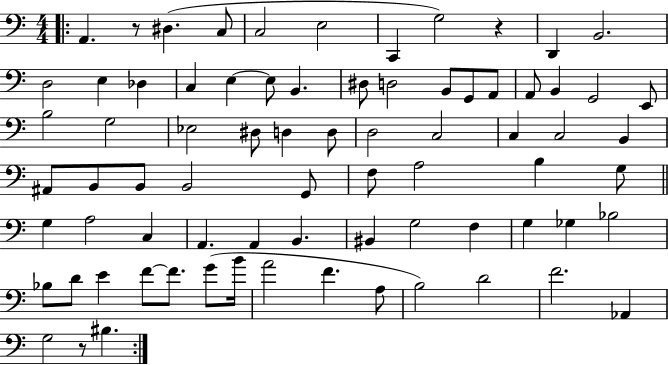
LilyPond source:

{
  \clef bass
  \numericTimeSignature
  \time 4/4
  \key c \major
  \repeat volta 2 { \bar ".|:" a,4. r8 dis4.( c8 | c2 e2 | c,4 g2) r4 | d,4 b,2. | \break d2 e4 des4 | c4 e4~ e8 b,4. | dis8 d2 b,8 g,8 a,8 | a,8 b,4 g,2 e,8 | \break b2 g2 | ees2 dis8 d4 d8 | d2 c2 | c4 c2 b,4 | \break ais,8 b,8 b,8 b,2 g,8 | f8 a2 b4 g8 | \bar "||" \break \key c \major g4 a2 c4 | a,4. a,4 b,4. | bis,4 g2 f4 | g4 ges4 bes2 | \break bes8 d'8 e'4 f'8~ f'8. g'8( b'16 | a'2 f'4. a8 | b2) d'2 | f'2. aes,4 | \break g2 r8 bis4. | }
}